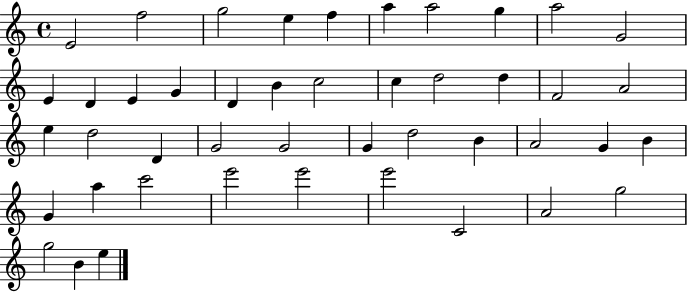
X:1
T:
M:C
L:1/8
K:C
E4 f4 | g4 e2 f2 | a2 a4 g2 | a4 G4 |
E2 D2 E2 G2 | D2 B2 c4 | c2 d4 d2 | F4 A4 |
e2 d4 D2 | G4 G4 | G2 d4 B2 | A4 G2 B2 |
G2 a2 c'4 | e'4 e'4 | e'4 C4 | A4 g4 |
g4 B2 e2 |]